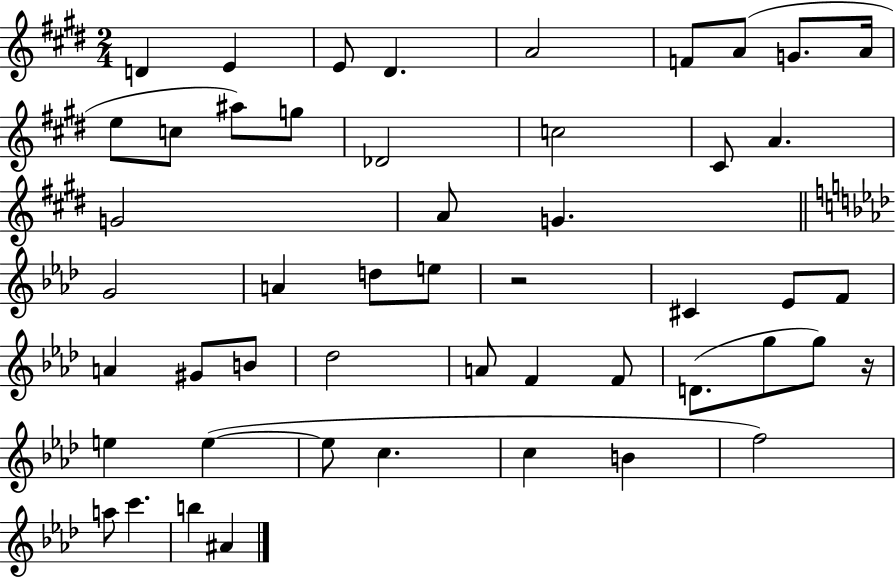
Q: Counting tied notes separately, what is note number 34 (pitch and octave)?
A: F4